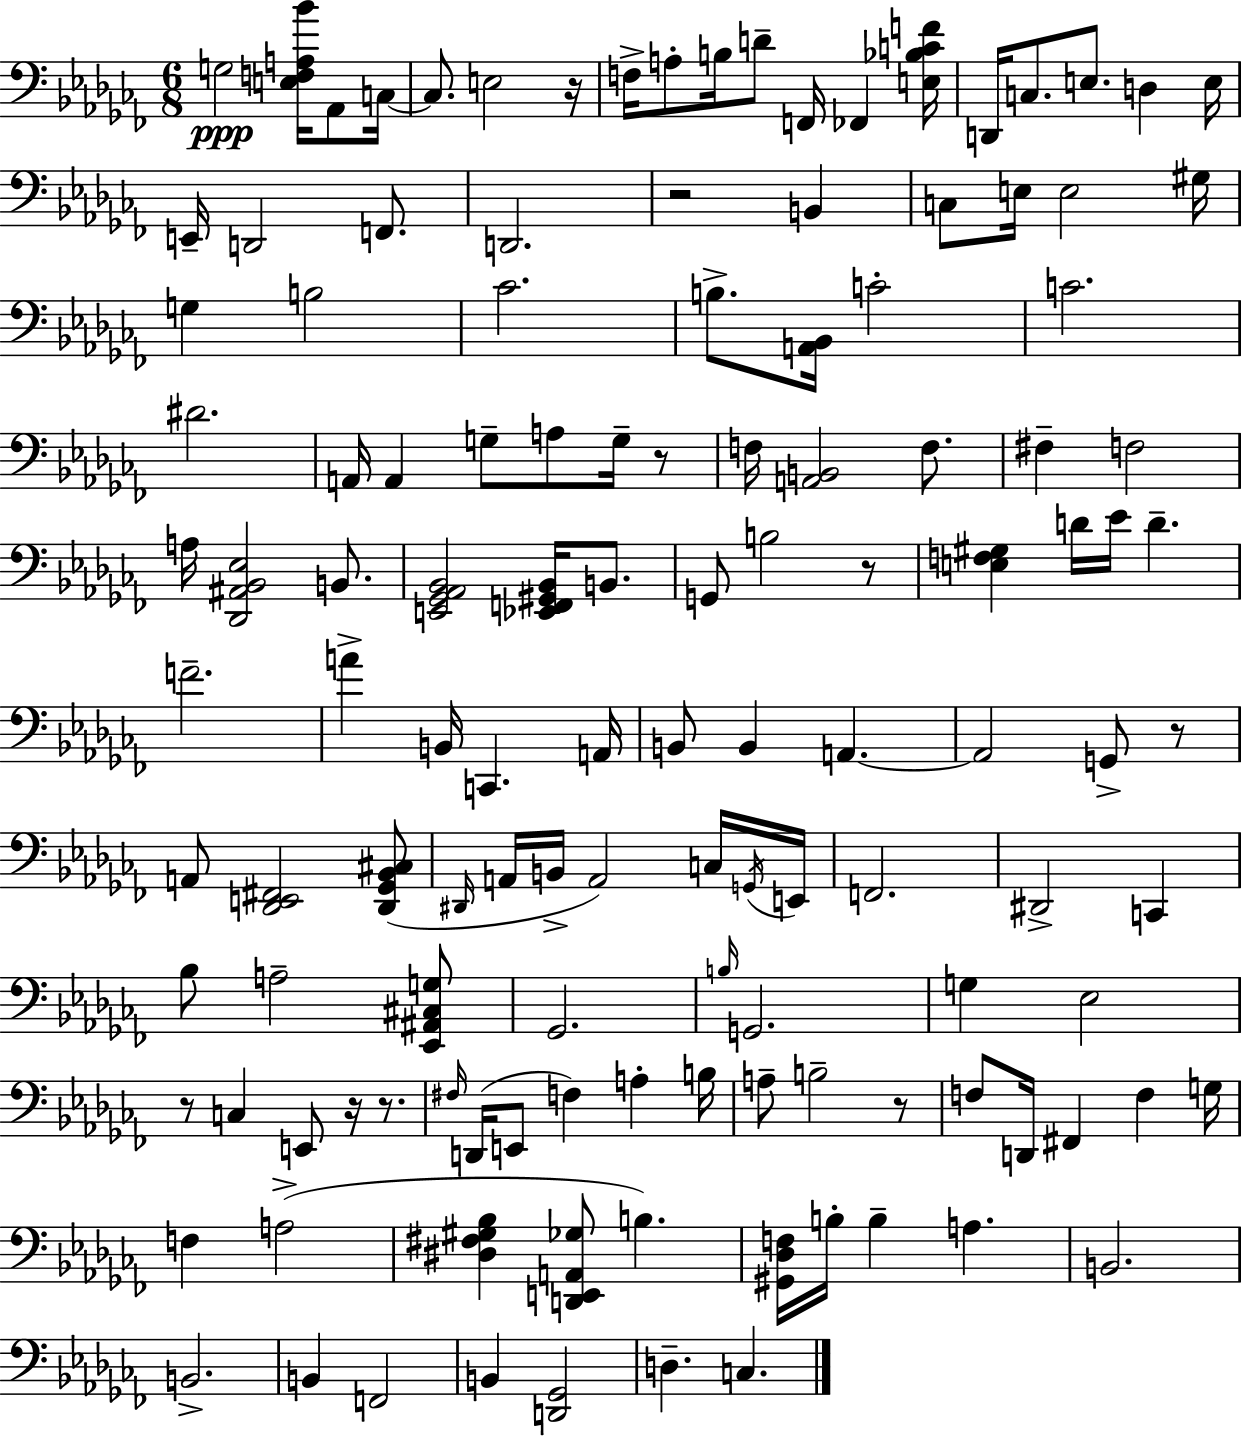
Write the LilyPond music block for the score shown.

{
  \clef bass
  \numericTimeSignature
  \time 6/8
  \key aes \minor
  g2\ppp <e f a bes'>16 aes,8 c16~ | c8. e2 r16 | f16-> a8-. b16 d'8-- f,16 fes,4 <e bes c' f'>16 | d,16 c8. e8. d4 e16 | \break e,16-- d,2 f,8. | d,2. | r2 b,4 | c8 e16 e2 gis16 | \break g4 b2 | ces'2. | b8.-> <a, bes,>16 c'2-. | c'2. | \break dis'2. | a,16 a,4 g8-- a8 g16-- r8 | f16 <a, b,>2 f8. | fis4-- f2 | \break a16 <des, ais, bes, ees>2 b,8. | <e, ges, aes, bes,>2 <ees, f, gis, bes,>16 b,8. | g,8 b2 r8 | <e f gis>4 d'16 ees'16 d'4.-- | \break f'2.-- | a'4-> b,16 c,4. a,16 | b,8 b,4 a,4.~ | a,2 g,8-> r8 | \break a,8 <des, e, fis,>2 <des, ges, bes, cis>8( | \grace { dis,16 } a,16 b,16-> a,2) c16 \acciaccatura { g,16 } e,16 | f,2. | dis,2-> c,4 | \break bes8 a2-- <ees, ais, cis g>8 | ges,2. | \grace { b16 } g,2. | g4 ees2 | \break r8 c4 e,8 r16 r8. | \grace { fis16 } d,16( e,8 f4) a4-. b16 | a8-- b2-- r8 | f8 d,16 fis,4 f4 g16 | \break f4 a2->( | <dis fis gis bes>4 <d, e, a, ges>8 b4.) | <gis, des f>16 b16-. b4-- a4. | b,2. | \break b,2.-> | b,4 f,2 | b,4 <d, ges,>2 | d4.-- c4. | \break \bar "|."
}